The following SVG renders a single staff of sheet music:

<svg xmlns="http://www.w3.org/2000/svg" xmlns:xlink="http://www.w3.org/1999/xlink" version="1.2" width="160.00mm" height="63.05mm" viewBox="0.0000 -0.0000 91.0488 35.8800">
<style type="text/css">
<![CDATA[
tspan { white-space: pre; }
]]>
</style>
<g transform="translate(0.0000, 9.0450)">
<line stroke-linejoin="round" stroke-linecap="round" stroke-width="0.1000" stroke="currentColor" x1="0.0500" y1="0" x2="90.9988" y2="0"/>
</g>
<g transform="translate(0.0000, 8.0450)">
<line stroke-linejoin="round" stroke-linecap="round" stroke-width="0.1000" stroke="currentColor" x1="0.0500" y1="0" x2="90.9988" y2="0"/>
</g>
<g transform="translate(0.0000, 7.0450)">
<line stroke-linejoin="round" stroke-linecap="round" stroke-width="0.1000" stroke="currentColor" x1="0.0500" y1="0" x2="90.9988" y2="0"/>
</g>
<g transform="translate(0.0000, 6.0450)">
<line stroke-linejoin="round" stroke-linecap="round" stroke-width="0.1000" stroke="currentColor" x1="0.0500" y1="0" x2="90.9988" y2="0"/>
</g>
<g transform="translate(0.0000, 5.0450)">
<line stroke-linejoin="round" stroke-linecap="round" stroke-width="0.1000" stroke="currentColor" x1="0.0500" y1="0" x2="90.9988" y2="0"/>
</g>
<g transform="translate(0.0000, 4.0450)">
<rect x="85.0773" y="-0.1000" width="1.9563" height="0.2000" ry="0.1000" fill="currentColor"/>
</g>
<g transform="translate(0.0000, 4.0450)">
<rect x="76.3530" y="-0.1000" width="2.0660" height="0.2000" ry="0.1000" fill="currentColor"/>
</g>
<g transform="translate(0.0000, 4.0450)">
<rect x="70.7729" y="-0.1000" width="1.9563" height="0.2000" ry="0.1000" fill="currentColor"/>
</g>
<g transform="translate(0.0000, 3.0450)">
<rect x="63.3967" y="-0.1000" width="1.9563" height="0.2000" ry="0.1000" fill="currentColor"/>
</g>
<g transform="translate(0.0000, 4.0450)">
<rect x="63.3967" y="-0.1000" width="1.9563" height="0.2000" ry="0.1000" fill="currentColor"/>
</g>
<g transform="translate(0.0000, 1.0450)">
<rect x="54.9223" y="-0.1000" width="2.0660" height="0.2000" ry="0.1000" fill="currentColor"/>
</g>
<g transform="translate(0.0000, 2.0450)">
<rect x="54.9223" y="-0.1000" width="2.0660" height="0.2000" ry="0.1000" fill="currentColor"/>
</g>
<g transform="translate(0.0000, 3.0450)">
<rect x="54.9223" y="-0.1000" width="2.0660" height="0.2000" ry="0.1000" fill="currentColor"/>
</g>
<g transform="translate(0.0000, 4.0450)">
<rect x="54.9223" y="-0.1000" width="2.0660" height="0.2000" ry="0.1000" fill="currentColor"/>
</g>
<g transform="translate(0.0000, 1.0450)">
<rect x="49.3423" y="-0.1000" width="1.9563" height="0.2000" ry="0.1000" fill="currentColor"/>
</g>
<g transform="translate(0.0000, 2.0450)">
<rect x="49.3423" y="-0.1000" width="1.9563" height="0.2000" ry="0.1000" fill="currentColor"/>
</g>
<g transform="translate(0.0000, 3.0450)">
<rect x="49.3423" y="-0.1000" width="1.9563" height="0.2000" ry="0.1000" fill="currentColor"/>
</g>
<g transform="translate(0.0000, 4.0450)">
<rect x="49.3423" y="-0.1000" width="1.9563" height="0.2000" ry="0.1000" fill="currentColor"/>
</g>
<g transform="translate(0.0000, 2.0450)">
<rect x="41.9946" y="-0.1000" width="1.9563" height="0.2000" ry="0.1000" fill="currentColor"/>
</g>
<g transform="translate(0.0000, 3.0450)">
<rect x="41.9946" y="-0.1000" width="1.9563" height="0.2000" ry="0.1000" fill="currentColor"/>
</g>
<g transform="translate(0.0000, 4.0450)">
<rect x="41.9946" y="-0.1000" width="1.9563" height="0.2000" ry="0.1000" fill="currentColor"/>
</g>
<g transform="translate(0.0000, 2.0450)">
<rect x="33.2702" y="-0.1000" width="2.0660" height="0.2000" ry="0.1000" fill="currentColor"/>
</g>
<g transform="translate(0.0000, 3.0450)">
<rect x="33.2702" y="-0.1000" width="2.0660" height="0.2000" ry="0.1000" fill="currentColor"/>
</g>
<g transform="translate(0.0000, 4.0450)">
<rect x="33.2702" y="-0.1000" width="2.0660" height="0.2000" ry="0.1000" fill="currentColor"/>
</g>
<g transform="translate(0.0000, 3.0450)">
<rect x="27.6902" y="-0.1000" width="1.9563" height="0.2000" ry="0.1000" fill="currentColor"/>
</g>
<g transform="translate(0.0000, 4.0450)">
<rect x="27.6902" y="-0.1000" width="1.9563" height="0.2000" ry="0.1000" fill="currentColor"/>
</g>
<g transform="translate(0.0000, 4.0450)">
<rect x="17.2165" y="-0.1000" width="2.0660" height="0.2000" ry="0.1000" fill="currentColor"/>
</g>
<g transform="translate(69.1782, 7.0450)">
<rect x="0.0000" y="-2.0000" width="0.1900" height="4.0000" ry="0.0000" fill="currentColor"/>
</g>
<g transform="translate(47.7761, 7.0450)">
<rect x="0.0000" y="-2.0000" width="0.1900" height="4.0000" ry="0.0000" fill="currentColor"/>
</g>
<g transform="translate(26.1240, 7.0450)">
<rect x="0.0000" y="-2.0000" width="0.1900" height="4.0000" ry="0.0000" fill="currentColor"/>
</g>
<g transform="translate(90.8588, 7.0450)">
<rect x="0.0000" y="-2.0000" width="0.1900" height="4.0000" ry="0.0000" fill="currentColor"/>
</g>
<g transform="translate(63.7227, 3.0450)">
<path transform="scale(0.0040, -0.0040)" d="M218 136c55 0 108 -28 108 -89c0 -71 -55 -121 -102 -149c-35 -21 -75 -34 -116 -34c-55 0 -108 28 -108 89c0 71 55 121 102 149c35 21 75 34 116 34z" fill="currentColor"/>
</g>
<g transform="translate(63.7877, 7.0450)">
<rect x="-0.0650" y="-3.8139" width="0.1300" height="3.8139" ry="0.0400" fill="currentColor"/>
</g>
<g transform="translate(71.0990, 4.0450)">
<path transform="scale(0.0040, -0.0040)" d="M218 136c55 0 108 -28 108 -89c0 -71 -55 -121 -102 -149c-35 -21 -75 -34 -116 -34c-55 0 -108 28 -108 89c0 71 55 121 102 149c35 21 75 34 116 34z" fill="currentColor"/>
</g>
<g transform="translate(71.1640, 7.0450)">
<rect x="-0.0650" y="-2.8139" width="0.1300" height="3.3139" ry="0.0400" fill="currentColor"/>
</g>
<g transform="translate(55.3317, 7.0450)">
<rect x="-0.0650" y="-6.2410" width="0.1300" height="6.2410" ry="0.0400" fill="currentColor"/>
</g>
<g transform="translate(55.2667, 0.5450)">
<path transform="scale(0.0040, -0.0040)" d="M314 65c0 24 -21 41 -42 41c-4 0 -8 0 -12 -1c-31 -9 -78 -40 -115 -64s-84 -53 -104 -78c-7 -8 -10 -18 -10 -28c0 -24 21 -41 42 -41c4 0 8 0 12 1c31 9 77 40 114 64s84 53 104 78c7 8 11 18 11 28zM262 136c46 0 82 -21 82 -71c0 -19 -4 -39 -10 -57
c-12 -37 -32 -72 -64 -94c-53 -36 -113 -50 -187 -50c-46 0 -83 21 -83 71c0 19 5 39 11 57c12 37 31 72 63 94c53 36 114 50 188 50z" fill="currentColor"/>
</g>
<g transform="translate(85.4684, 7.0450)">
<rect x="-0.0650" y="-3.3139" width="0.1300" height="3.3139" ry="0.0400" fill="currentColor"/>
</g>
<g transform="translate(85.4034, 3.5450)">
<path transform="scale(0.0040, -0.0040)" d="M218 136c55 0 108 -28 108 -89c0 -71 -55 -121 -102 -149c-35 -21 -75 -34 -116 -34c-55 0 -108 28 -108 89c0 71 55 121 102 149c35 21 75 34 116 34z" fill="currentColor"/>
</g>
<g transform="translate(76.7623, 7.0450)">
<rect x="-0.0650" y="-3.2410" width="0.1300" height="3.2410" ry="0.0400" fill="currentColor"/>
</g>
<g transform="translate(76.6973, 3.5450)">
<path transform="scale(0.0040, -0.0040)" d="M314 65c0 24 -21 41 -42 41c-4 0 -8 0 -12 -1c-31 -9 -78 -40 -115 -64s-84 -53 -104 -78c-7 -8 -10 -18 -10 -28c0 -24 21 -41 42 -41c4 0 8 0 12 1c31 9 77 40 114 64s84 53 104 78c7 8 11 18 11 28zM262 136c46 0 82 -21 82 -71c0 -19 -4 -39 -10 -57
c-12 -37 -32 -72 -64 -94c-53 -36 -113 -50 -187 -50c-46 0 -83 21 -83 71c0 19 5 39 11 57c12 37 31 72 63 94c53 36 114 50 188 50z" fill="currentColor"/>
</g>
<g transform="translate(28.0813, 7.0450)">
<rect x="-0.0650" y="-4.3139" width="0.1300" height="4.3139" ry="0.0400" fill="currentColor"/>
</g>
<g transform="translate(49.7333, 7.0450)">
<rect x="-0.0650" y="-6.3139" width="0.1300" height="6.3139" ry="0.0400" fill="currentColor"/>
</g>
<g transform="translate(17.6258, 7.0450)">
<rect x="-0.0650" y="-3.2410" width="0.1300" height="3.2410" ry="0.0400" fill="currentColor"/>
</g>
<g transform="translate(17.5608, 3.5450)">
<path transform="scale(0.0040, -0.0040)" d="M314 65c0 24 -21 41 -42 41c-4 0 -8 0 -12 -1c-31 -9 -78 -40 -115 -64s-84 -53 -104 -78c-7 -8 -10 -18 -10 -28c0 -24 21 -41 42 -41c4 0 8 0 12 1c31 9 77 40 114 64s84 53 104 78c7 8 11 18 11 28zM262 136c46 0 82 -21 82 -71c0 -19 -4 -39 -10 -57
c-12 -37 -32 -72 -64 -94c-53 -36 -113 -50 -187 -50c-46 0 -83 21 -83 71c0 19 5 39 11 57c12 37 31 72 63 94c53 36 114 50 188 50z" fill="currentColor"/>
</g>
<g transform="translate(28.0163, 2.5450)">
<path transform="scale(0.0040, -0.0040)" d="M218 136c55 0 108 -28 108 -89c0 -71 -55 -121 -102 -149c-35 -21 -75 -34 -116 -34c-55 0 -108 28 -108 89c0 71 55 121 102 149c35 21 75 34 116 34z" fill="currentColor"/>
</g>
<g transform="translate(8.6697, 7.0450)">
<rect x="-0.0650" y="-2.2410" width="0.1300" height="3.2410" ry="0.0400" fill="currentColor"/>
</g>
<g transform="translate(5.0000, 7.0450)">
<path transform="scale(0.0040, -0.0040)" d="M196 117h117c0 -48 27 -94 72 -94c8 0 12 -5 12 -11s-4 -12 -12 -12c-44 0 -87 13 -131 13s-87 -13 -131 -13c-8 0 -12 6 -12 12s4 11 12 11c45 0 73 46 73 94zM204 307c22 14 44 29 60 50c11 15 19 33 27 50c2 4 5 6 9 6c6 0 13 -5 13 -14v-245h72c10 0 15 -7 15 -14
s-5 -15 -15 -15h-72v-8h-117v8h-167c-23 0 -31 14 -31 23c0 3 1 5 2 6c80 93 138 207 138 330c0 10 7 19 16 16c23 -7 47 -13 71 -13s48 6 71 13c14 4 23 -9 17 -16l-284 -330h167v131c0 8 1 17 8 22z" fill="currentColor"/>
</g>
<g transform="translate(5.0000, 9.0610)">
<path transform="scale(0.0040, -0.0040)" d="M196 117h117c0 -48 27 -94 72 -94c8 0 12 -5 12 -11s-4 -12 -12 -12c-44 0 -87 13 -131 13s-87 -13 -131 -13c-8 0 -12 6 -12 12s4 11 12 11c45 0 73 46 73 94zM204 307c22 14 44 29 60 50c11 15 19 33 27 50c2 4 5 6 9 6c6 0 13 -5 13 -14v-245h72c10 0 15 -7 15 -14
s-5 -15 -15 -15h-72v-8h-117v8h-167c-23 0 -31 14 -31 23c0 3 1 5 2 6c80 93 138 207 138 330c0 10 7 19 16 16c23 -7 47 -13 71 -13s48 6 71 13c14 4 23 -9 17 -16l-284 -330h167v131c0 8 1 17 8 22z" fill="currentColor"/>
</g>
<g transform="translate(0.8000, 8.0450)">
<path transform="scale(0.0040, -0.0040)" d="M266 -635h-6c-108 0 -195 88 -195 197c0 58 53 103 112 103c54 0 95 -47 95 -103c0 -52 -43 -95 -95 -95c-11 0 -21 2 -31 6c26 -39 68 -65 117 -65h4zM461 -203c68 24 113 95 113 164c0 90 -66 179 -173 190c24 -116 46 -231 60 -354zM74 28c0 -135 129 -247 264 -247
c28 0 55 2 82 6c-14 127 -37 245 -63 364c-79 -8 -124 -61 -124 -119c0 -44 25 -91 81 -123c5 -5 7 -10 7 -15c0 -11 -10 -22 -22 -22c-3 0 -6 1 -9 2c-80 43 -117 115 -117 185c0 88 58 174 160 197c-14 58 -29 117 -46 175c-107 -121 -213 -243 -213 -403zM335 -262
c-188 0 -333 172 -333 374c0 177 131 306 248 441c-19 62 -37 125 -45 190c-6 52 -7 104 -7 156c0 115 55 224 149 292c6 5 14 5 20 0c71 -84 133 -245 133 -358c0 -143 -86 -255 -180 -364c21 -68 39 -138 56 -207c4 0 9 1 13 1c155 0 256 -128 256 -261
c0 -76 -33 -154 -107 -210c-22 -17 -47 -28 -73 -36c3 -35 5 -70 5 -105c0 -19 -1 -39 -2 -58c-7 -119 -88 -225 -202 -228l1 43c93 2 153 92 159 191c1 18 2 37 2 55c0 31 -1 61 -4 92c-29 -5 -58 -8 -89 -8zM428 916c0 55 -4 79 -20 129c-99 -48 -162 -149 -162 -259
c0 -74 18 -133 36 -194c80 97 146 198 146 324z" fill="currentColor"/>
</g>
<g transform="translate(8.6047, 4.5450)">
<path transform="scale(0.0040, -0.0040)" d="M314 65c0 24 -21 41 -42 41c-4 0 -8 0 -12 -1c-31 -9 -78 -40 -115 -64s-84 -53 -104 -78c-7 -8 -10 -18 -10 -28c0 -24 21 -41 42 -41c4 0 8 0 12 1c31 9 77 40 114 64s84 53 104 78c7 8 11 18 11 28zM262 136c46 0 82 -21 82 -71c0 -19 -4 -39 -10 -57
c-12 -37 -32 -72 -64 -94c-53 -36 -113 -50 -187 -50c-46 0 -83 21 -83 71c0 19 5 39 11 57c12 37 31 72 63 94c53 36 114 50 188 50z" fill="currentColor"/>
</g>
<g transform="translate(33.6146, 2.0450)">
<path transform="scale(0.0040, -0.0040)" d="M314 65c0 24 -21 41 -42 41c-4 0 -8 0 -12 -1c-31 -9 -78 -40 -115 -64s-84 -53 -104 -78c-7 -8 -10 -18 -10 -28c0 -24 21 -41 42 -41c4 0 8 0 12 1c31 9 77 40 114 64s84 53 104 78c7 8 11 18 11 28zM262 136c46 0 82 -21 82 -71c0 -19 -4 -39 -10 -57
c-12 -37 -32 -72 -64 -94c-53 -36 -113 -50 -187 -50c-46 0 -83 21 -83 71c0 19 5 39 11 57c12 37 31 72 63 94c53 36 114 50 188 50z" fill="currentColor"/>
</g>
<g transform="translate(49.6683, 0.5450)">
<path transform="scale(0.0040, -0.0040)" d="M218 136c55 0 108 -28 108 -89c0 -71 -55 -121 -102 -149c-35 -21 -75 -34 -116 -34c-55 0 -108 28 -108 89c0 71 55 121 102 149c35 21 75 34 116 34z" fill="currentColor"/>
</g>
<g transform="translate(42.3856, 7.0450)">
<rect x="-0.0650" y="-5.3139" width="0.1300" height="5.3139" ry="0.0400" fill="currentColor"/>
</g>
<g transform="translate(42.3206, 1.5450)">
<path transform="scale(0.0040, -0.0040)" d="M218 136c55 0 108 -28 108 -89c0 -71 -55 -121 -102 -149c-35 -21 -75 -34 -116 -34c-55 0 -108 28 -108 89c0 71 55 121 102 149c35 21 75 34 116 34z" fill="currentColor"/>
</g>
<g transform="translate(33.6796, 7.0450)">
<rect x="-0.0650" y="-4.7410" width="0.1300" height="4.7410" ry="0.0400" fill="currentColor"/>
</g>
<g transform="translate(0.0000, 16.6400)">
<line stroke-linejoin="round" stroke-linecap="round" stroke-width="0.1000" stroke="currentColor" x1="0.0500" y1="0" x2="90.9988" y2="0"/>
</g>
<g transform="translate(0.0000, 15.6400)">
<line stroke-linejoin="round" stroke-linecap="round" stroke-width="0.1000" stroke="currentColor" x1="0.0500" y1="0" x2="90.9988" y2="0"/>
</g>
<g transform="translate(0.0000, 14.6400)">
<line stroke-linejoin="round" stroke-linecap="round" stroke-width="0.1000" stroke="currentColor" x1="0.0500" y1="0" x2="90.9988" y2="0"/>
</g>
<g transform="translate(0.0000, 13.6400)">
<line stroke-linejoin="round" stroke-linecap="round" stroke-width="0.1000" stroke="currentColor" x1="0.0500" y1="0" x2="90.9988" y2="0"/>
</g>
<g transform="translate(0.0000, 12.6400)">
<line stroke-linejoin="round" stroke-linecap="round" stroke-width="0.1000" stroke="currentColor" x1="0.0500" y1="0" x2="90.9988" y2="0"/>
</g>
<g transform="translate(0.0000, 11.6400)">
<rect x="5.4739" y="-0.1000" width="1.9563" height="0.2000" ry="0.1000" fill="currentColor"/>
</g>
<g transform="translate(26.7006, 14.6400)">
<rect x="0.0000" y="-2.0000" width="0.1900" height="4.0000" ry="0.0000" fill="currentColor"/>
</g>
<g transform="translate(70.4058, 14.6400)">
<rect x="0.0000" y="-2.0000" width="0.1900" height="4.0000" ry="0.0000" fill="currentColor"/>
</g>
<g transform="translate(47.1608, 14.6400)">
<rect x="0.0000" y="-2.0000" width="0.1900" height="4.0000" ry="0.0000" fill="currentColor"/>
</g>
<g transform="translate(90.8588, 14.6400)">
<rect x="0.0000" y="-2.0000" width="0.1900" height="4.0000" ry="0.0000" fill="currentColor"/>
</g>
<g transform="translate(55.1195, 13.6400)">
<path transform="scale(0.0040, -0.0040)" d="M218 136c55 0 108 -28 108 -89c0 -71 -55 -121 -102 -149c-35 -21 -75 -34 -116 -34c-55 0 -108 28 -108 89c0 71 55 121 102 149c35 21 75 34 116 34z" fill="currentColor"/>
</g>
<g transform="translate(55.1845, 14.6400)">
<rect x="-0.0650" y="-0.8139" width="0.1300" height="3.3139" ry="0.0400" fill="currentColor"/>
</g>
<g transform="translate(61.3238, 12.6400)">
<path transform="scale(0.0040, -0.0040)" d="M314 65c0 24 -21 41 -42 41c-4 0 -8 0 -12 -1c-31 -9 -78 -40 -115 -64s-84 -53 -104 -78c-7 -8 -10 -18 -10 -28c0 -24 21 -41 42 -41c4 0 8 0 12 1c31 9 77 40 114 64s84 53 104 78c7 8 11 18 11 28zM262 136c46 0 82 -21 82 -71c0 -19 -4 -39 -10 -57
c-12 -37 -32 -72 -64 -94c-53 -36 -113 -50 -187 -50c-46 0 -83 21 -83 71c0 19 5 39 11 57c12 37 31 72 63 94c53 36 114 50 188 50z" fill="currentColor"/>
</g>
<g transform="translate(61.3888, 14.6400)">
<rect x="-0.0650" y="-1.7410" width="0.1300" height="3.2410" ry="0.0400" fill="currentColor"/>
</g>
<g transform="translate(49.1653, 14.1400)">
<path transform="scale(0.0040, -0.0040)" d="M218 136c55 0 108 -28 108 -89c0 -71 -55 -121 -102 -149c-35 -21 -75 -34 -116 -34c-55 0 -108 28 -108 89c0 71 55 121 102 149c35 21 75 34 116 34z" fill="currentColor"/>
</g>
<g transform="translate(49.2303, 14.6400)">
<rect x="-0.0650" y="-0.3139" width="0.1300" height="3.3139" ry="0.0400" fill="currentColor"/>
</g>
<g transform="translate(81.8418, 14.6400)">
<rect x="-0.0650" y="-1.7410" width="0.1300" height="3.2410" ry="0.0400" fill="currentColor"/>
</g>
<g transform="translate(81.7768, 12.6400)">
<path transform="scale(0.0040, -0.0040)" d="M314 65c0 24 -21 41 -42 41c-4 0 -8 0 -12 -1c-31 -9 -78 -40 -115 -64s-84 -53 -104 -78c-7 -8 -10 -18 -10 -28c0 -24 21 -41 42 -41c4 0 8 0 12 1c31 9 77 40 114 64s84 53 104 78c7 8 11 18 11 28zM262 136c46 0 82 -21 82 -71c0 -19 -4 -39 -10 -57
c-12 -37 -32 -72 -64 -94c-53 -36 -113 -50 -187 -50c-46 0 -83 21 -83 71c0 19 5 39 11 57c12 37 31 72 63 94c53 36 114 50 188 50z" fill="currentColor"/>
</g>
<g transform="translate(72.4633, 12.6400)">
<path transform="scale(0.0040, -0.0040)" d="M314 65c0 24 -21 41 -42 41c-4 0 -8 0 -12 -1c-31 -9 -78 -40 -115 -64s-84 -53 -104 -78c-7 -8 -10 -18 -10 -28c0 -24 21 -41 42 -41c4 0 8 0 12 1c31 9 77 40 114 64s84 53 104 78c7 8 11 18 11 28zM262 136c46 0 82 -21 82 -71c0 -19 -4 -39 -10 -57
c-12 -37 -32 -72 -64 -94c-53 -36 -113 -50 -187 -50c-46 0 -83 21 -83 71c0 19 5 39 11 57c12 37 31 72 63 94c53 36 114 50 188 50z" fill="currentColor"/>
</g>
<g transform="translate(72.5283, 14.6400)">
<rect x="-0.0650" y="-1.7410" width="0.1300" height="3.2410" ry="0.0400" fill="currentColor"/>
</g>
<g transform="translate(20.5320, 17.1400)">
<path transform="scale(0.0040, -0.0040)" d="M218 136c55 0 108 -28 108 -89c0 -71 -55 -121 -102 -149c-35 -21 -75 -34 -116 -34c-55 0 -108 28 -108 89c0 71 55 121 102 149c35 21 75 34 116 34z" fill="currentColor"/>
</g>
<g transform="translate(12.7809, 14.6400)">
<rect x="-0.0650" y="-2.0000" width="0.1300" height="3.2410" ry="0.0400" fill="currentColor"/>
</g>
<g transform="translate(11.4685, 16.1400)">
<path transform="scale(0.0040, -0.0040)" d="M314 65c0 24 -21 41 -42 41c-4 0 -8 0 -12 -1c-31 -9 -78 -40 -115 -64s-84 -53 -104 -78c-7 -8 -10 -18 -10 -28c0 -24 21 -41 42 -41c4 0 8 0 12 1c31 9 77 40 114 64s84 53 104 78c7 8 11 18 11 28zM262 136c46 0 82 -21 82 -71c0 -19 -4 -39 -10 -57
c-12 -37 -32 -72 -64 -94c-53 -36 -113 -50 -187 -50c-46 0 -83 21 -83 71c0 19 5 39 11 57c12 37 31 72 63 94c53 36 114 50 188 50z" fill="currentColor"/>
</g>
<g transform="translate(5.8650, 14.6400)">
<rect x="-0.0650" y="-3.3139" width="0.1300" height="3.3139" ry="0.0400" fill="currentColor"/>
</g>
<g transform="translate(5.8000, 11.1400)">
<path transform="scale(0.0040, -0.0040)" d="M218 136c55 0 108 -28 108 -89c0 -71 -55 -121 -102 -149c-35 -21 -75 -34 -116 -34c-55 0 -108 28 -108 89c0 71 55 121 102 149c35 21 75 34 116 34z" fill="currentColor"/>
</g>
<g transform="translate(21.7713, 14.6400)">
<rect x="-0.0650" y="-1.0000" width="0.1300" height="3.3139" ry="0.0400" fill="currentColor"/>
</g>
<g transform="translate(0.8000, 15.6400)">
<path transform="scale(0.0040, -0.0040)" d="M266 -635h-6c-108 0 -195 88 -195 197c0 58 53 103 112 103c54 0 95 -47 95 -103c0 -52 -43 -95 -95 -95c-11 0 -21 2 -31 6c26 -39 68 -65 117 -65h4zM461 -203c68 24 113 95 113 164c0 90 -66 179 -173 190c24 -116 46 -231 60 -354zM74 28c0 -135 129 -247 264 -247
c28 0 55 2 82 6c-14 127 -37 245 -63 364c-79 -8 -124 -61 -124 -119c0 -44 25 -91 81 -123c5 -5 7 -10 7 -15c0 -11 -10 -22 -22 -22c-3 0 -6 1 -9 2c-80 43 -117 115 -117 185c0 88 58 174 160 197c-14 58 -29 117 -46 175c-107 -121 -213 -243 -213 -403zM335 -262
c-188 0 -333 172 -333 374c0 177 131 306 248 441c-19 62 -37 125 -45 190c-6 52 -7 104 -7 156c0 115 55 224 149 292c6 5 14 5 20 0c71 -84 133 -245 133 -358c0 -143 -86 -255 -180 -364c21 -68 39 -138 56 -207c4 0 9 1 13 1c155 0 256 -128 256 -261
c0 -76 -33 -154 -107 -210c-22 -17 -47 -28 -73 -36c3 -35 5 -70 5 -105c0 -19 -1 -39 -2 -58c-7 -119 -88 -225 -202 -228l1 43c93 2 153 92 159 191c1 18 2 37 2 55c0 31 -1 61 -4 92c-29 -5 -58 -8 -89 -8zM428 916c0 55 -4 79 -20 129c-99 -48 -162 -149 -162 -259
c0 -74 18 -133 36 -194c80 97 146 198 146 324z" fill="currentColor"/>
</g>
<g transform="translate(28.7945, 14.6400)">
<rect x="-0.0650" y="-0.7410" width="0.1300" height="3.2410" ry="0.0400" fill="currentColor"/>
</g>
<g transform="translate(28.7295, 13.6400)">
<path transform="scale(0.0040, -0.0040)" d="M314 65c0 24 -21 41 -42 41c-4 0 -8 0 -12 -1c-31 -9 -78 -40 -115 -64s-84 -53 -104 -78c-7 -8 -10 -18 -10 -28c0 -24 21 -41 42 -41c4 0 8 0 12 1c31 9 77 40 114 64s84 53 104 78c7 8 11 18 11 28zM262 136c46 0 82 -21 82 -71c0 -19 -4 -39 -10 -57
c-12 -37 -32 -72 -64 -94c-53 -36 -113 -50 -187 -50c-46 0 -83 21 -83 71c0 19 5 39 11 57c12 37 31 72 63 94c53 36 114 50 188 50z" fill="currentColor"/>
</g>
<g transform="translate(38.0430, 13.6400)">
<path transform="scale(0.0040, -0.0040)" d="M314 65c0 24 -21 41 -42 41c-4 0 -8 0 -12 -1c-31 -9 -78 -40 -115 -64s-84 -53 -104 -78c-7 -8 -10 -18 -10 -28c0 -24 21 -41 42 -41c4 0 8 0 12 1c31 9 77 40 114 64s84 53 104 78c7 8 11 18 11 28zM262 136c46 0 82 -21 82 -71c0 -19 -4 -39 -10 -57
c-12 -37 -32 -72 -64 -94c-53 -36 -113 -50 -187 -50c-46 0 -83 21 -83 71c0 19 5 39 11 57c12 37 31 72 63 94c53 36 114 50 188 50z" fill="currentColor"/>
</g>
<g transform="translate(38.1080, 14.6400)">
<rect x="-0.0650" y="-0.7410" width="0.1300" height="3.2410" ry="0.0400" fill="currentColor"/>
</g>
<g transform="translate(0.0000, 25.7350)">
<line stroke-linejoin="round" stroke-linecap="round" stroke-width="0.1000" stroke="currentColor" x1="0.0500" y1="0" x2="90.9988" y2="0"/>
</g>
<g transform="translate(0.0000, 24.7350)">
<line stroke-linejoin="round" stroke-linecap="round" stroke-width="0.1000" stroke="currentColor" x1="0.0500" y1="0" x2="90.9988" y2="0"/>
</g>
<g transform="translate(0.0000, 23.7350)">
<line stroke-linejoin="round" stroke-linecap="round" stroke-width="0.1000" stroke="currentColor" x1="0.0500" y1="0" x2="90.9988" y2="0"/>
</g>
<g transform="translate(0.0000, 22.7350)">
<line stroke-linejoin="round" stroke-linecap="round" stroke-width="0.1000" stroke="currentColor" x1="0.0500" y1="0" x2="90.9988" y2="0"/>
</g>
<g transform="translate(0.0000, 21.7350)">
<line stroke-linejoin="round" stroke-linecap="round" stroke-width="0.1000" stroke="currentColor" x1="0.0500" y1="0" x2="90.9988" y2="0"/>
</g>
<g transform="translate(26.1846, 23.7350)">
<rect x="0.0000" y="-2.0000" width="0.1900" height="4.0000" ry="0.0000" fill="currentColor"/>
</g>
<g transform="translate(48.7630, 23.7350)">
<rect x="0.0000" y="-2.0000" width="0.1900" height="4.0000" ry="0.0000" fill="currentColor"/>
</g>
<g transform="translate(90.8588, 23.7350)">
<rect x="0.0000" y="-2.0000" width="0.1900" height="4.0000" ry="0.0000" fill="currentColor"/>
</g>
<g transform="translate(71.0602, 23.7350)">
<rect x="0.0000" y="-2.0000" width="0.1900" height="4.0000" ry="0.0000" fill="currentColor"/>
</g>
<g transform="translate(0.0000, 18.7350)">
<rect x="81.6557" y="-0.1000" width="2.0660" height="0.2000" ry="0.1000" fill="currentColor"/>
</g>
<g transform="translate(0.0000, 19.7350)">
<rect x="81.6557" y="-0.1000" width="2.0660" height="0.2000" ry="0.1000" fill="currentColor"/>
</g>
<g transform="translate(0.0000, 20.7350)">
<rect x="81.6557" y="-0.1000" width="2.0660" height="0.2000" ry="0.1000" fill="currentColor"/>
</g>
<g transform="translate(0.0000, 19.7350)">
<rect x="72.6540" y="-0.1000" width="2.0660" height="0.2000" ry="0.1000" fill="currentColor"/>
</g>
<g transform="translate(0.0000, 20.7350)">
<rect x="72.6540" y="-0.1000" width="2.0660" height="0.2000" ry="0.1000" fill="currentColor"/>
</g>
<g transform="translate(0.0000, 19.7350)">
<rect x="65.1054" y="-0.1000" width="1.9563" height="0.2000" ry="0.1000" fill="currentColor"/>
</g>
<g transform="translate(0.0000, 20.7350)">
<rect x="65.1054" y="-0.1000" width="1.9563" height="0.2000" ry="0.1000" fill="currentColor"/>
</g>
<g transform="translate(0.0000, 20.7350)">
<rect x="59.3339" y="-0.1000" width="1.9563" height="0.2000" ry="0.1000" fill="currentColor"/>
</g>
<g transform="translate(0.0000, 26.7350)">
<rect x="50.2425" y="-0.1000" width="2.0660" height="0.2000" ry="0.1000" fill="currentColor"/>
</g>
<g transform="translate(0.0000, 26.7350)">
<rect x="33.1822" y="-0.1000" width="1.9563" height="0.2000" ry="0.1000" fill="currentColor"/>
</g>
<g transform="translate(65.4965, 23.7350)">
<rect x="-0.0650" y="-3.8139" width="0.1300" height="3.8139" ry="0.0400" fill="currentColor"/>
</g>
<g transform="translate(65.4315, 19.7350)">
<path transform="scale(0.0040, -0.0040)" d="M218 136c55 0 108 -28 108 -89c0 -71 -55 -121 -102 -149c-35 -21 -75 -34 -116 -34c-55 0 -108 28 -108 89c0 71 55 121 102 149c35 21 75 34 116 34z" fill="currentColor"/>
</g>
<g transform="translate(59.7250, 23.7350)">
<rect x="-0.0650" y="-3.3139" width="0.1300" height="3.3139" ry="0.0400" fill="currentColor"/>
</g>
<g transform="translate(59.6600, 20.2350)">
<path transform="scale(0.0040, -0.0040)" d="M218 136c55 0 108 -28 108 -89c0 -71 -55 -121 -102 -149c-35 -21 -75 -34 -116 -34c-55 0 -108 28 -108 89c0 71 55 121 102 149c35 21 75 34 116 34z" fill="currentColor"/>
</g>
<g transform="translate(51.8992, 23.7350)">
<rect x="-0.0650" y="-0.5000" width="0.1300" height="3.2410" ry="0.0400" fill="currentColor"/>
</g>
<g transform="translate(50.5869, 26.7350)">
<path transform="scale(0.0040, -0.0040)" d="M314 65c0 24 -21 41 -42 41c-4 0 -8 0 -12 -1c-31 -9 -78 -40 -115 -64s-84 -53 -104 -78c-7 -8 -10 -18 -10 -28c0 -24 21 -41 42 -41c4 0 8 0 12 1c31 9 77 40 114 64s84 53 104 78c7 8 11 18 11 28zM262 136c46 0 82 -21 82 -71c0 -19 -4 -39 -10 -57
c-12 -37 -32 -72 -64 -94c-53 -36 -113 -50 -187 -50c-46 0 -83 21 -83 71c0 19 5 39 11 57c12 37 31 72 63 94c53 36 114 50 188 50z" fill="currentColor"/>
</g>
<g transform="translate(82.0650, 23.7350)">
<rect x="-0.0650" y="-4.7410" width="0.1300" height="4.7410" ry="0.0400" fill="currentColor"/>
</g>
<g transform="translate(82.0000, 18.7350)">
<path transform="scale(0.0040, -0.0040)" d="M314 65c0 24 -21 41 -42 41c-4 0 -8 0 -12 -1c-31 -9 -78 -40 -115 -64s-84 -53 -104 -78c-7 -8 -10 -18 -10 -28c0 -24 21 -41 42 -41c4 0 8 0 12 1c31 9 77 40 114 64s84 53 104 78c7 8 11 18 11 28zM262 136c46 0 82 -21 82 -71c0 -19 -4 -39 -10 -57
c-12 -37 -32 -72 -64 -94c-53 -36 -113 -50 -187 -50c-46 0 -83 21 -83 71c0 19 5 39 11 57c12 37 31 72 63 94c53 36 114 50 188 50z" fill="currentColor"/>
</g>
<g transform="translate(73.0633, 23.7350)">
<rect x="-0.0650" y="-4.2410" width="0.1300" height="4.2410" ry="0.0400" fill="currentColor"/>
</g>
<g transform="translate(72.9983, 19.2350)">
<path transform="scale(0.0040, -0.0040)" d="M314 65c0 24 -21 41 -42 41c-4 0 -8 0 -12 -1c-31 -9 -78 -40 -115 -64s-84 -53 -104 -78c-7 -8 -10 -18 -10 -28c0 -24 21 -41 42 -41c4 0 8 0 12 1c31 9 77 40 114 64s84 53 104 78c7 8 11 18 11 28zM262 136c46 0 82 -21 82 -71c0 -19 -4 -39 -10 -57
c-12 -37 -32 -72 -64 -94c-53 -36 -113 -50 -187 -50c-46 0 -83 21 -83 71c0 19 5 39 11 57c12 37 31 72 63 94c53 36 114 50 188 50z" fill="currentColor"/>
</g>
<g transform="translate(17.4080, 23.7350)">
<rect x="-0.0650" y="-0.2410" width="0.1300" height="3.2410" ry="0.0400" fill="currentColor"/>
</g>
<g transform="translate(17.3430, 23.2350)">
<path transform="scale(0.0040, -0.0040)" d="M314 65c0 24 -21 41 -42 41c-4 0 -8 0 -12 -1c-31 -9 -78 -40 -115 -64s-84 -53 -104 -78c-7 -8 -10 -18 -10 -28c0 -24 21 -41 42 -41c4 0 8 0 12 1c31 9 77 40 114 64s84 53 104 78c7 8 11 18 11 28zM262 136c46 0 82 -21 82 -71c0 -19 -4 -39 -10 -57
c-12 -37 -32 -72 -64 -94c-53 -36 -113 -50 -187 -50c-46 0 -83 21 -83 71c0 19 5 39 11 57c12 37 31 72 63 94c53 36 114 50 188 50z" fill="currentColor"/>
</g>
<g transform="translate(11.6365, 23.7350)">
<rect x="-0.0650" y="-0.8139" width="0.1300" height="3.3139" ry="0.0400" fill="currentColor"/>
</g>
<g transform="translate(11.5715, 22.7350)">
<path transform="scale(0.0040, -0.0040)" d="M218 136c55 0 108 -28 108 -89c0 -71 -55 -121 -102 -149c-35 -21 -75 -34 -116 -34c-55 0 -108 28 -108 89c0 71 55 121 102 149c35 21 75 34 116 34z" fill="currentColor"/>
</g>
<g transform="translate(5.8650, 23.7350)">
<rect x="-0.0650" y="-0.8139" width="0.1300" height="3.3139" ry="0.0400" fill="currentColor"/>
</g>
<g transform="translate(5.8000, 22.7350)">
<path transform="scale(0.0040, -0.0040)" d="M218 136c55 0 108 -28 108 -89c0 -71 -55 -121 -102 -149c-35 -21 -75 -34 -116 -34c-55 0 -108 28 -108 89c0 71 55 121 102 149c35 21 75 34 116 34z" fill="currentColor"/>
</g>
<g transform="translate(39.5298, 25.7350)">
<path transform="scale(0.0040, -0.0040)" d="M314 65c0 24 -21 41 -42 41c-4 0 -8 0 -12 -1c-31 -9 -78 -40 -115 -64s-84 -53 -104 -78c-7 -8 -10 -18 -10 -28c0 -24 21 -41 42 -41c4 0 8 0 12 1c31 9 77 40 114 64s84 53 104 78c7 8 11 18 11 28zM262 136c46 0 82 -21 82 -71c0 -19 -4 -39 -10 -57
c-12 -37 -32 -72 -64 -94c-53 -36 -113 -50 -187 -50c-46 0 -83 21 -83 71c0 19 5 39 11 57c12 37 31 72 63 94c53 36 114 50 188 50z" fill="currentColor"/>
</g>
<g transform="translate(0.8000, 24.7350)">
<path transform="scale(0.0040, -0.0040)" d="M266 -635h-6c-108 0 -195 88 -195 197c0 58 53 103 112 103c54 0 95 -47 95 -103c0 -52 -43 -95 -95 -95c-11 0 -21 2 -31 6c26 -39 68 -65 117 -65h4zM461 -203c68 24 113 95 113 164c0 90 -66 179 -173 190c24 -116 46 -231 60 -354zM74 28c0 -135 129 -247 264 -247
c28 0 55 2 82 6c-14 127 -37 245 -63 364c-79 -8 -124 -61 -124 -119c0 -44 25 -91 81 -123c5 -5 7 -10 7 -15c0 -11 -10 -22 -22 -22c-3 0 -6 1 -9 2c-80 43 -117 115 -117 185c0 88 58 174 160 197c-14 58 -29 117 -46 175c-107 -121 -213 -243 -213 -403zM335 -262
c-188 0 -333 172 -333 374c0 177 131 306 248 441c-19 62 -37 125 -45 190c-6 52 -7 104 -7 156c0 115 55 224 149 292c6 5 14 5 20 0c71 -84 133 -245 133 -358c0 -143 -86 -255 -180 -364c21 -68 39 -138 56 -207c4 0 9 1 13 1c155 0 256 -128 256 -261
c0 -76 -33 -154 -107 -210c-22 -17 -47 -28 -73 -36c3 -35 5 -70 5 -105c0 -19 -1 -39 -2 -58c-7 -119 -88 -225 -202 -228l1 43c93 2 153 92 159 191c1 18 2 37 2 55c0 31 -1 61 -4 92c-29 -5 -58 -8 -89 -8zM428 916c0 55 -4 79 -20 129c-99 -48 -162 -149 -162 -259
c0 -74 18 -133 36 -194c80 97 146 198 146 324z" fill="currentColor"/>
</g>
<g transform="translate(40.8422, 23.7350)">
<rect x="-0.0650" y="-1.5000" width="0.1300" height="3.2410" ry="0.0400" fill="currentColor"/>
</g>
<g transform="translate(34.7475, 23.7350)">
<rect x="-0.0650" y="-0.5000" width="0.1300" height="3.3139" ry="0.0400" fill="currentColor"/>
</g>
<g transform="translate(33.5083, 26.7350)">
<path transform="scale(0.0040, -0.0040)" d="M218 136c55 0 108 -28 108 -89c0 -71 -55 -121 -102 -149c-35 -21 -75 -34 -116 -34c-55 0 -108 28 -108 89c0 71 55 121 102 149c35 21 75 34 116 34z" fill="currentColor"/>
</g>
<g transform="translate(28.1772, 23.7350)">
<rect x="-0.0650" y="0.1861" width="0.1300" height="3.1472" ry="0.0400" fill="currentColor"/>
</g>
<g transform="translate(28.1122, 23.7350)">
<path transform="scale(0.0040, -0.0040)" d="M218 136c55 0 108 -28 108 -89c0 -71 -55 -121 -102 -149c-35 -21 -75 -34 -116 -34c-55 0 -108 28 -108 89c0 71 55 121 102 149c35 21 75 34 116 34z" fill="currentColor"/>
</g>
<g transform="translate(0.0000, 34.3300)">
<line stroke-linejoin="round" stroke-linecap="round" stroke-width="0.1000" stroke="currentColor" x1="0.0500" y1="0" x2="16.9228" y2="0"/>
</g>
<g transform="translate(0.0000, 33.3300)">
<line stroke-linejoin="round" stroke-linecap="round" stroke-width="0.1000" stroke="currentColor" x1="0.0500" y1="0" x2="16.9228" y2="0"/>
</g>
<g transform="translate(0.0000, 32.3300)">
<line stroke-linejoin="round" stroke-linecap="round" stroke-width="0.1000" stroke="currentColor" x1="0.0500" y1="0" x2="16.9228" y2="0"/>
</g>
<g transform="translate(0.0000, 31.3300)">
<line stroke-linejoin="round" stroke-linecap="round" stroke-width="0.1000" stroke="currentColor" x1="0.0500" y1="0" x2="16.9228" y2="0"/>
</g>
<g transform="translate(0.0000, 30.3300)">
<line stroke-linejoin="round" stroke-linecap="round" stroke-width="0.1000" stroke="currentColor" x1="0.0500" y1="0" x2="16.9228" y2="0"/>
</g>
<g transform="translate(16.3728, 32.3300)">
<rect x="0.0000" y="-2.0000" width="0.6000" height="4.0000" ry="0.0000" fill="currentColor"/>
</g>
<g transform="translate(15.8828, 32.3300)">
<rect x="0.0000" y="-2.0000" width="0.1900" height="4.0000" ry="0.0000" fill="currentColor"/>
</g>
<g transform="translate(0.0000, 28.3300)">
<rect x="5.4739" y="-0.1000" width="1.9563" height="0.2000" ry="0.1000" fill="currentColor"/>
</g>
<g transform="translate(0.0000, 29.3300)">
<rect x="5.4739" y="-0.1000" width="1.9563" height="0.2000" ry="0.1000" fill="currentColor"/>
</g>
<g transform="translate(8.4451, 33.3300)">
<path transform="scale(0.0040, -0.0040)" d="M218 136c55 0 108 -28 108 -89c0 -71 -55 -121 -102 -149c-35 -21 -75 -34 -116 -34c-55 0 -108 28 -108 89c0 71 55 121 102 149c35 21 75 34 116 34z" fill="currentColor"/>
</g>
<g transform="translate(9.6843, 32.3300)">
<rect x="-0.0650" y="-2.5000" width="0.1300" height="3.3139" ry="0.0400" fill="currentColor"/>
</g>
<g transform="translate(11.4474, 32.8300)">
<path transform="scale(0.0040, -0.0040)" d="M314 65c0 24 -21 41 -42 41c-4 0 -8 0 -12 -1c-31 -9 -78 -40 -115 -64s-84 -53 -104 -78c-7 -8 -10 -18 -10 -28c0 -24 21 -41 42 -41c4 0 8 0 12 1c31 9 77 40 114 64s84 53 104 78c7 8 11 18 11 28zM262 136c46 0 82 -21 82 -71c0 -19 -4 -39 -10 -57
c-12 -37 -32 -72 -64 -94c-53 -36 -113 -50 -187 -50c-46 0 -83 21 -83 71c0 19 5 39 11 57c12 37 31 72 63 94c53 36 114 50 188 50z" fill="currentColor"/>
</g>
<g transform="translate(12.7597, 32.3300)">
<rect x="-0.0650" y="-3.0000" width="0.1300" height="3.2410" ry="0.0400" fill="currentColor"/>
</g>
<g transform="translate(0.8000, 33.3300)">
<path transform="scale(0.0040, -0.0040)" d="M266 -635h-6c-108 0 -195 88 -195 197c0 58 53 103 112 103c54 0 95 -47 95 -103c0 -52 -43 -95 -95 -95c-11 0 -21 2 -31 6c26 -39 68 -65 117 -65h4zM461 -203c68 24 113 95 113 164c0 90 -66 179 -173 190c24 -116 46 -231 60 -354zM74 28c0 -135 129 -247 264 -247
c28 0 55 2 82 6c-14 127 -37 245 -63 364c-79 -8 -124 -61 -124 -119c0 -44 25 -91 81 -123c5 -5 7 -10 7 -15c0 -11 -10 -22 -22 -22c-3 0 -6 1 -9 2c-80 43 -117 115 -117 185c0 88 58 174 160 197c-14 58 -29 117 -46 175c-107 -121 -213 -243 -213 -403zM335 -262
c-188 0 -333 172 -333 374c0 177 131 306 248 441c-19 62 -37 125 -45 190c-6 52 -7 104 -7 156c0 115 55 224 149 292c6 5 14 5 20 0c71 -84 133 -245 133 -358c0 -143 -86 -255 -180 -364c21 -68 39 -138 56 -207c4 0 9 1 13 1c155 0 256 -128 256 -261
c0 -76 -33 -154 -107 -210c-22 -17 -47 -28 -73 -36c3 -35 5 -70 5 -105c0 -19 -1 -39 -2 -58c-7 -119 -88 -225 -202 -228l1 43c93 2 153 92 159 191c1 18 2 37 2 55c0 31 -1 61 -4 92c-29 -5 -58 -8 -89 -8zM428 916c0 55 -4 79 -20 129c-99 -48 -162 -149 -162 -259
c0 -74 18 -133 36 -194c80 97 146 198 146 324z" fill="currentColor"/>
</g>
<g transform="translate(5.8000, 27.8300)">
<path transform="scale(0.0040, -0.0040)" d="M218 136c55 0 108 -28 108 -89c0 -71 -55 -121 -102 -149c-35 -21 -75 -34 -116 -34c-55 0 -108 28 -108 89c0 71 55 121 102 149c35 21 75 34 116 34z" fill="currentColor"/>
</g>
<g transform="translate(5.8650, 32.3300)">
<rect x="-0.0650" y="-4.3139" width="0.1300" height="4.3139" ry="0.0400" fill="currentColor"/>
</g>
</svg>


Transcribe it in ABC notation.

X:1
T:
M:4/4
L:1/8
K:C
g4 b4 | d'2 e'4 f'2 | a'2 a'4 c'2 | a2 b4 b2 |
b2 F4 D2 | d4 d4 | c2 d2 f4 | f4 f4 |
d2 d2 c4 | B2 C2 E4 | C4 b2 c'2 | d'4 e'4 |
d'2 G2 A4 |]